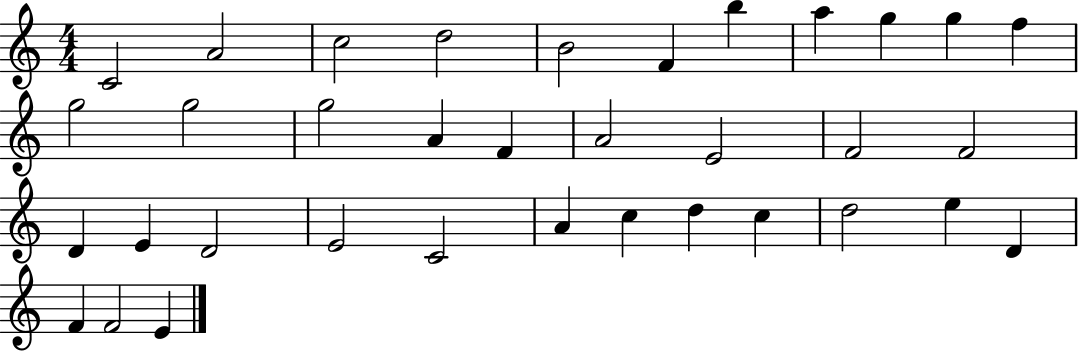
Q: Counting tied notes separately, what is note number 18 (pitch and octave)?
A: E4